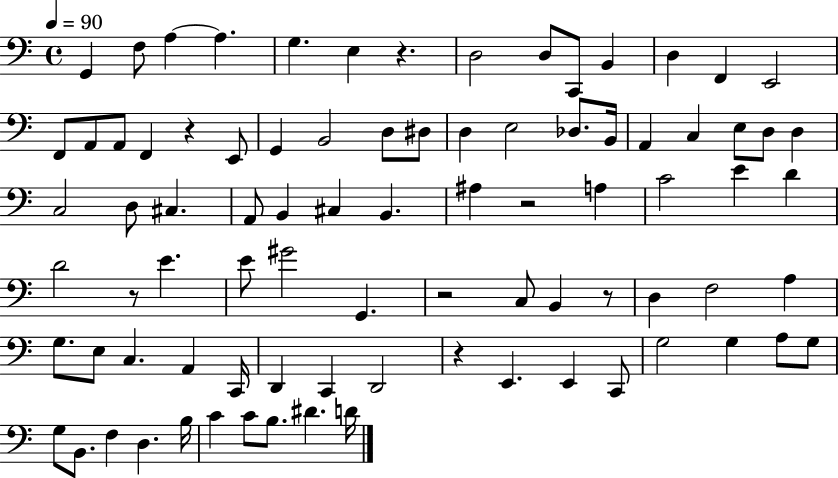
G2/q F3/e A3/q A3/q. G3/q. E3/q R/q. D3/h D3/e C2/e B2/q D3/q F2/q E2/h F2/e A2/e A2/e F2/q R/q E2/e G2/q B2/h D3/e D#3/e D3/q E3/h Db3/e. B2/s A2/q C3/q E3/e D3/e D3/q C3/h D3/e C#3/q. A2/e B2/q C#3/q B2/q. A#3/q R/h A3/q C4/h E4/q D4/q D4/h R/e E4/q. E4/e G#4/h G2/q. R/h C3/e B2/q R/e D3/q F3/h A3/q G3/e. E3/e C3/q. A2/q C2/s D2/q C2/q D2/h R/q E2/q. E2/q C2/e G3/h G3/q A3/e G3/e G3/e B2/e. F3/q D3/q. B3/s C4/q C4/e B3/e. D#4/q. D4/s